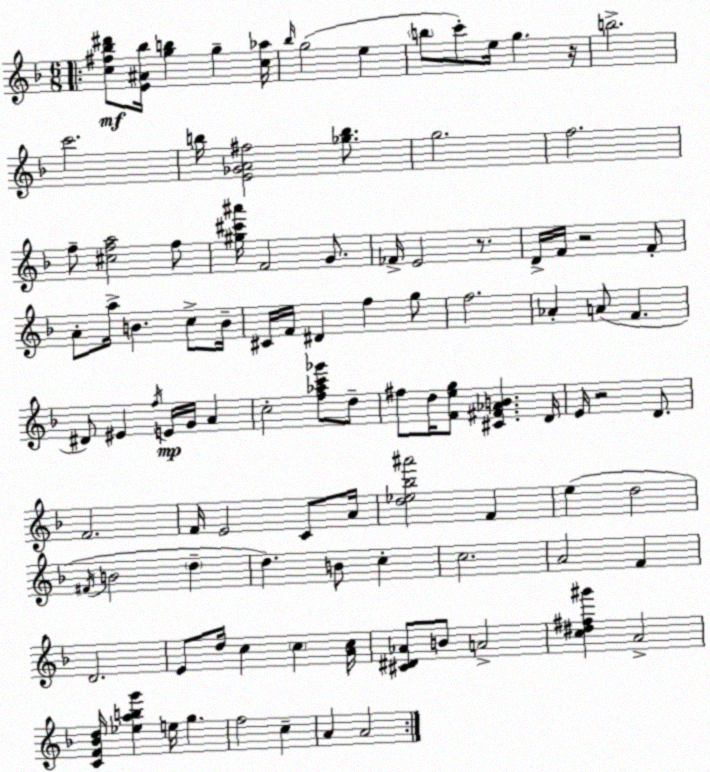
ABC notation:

X:1
T:
M:6/8
L:1/8
K:Dm
|: !mf![c^fb^d'] [E^Ab]/2 [g=b]2 !tenuto!g2 [c_a]/2 | {b/2} (g4 e2 | =b .c') e/2 g3 z/2 | !accent!=b6 |
c'6 | =b/2 [E_GA^f]4 [_g=b]3/2 | g6 | f6 |
!tenuto!f [^cfa]4 f | [^g^c'^a']/2 F4 =G3/2 | !accent!_F/2 E4 z3/2 | !accent!D/2 F/2 z4 .F |
.A !accent!a/2 =B3 !accent!c !tenuto!=B/2 | ^C/2 F/2 ^D2 f2 g | f6 | ._A2 (=A F3 |
^D) ^E2 {/f/2} !mp!=E/2 G/2 A2 | .c4 [f_ac'_g'] !tenuto!d | ^f d/2 [=Feg] [^C^F_A=B]3 D/2 | E/2 z4 D3/2 |
F6 | F/2 E4 C A/2 | [d_eb^a']4 F2 | (e2 d4 |
{/^F/2} =B4 !tenuto!d2 | d3) =B .c2 | c6 | A4 F2 |
D6 | E d/2 c2 c2 [Ac]/2 | [^C^D_A] =B !accent!=A4 | [c^d^f^g']2 !accent!A4 |
[CFBd]/2 [_ea=bg']2 =e/2 g3 | f4 !tenuto!c2 | A2 A4 :|